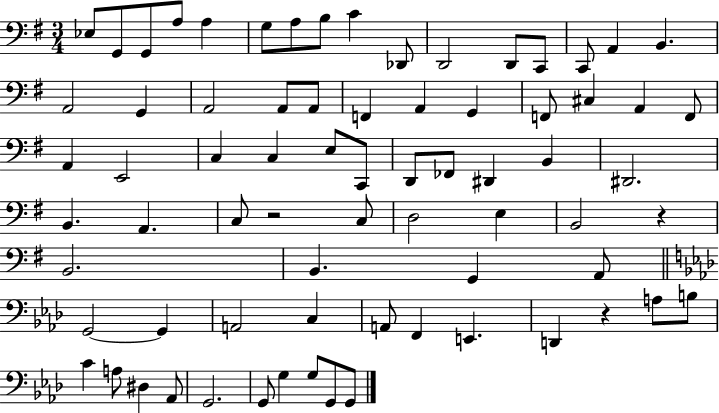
{
  \clef bass
  \numericTimeSignature
  \time 3/4
  \key g \major
  ees8 g,8 g,8 a8 a4 | g8 a8 b8 c'4 des,8 | d,2 d,8 c,8 | c,8 a,4 b,4. | \break a,2 g,4 | a,2 a,8 a,8 | f,4 a,4 g,4 | f,8 cis4 a,4 f,8 | \break a,4 e,2 | c4 c4 e8 c,8 | d,8 fes,8 dis,4 b,4 | dis,2. | \break b,4. a,4. | c8 r2 c8 | d2 e4 | b,2 r4 | \break b,2. | b,4. g,4 a,8 | \bar "||" \break \key aes \major g,2~ g,4 | a,2 c4 | a,8 f,4 e,4. | d,4 r4 a8 b8 | \break c'4 a8 dis4 aes,8 | g,2. | g,8 g4 g8 g,8 g,8 | \bar "|."
}